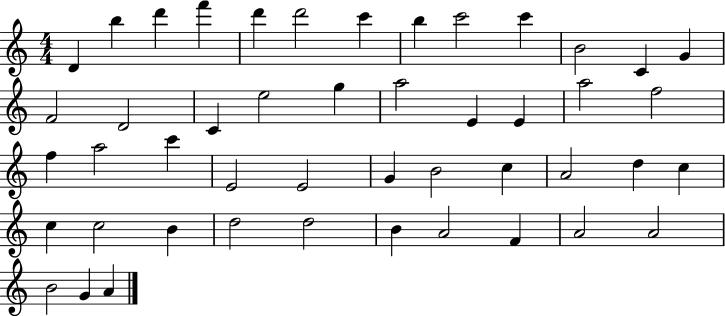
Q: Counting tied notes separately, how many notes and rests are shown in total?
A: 47